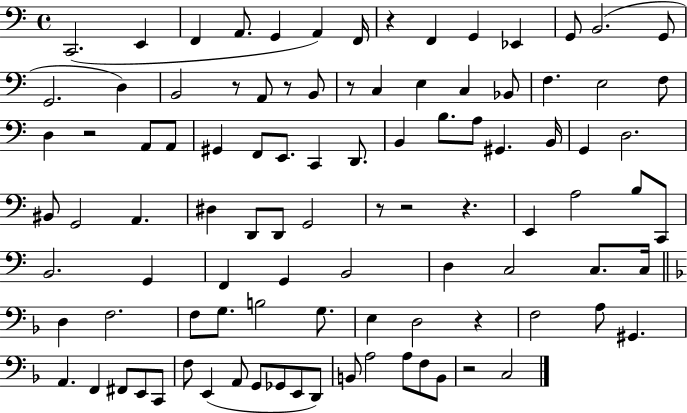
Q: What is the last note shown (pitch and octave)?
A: C3